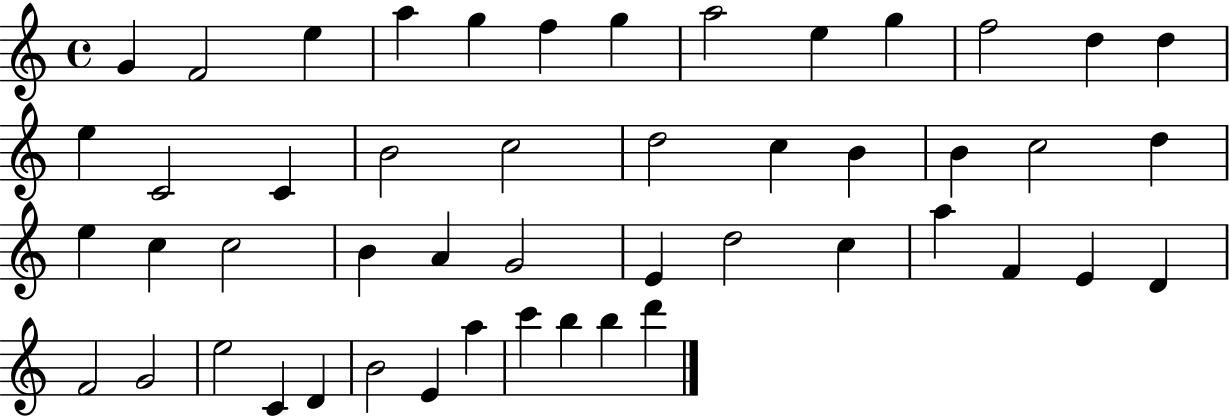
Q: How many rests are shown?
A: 0